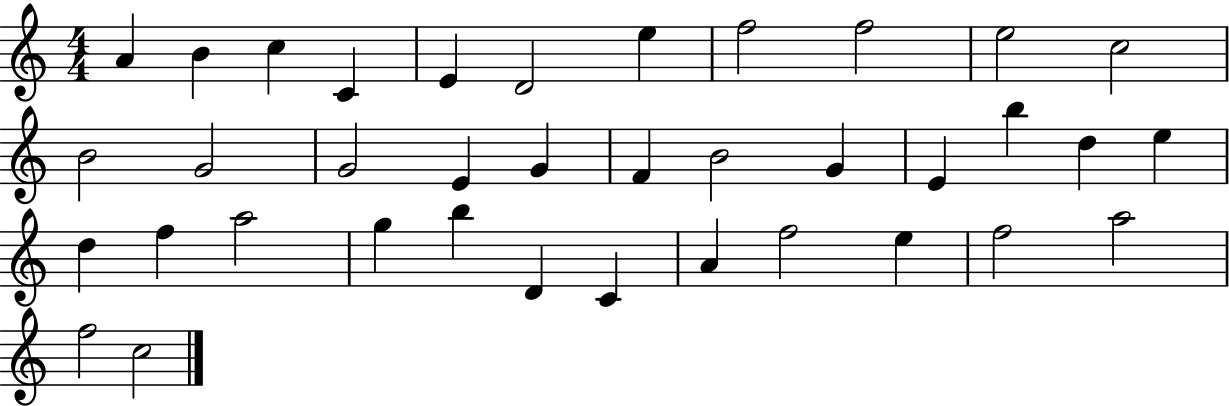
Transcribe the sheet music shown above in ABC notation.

X:1
T:
M:4/4
L:1/8
K:C
A2 B2 c2 C2 | E2 D4 e2 | f4 f4 | e4 c4 |
B4 G4 | G4 E2 G2 | F2 B4 G2 | E2 b2 d2 e2 |
d2 f2 a4 | g2 b2 D2 C2 | A2 f4 e2 | f4 a4 |
f4 c4 |]